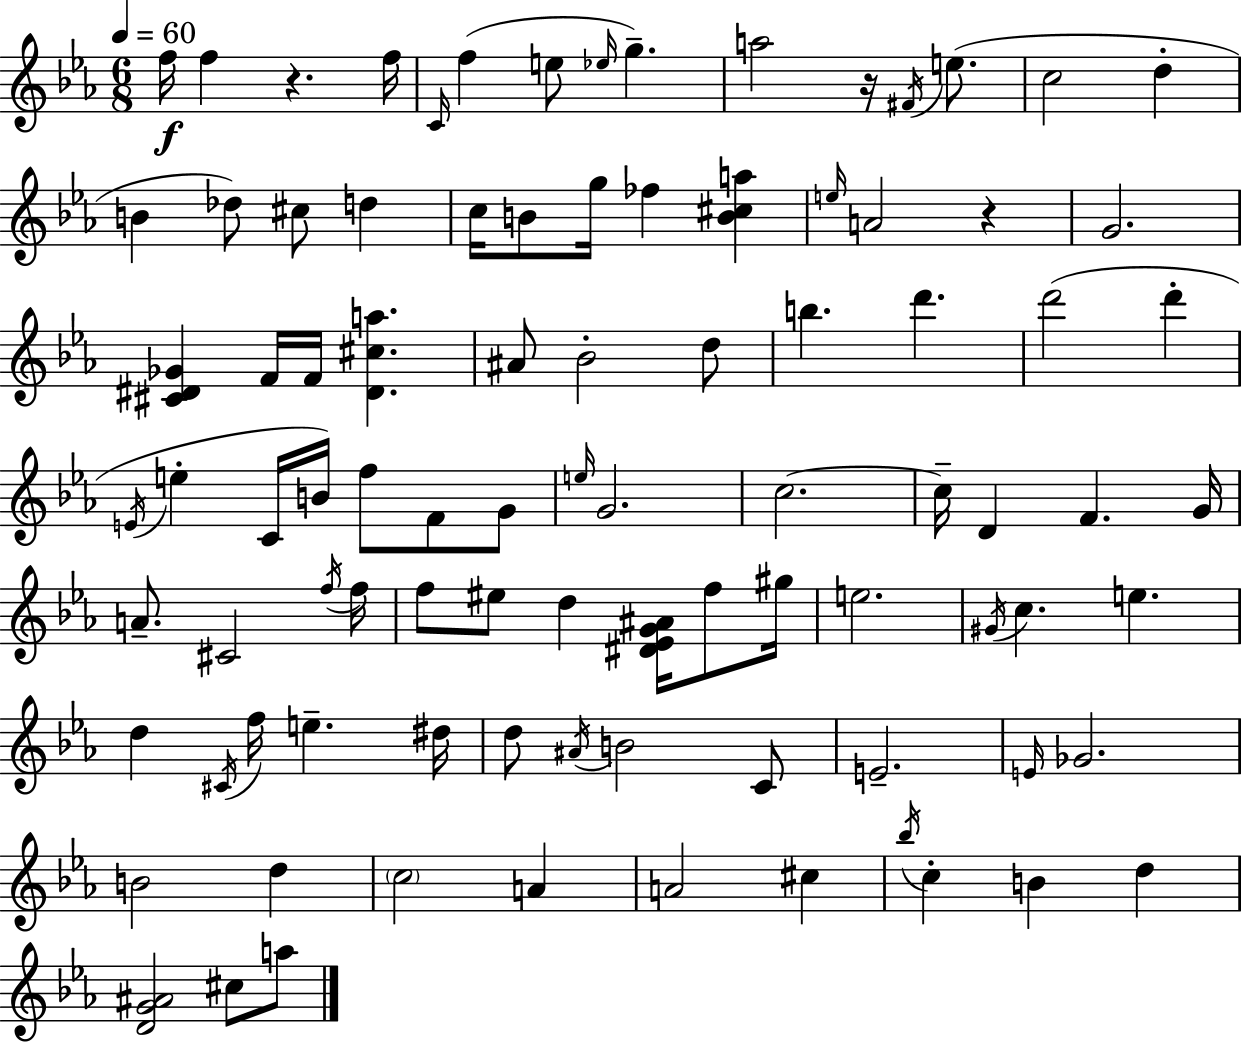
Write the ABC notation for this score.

X:1
T:
M:6/8
L:1/8
Q:1/4=60
K:Cm
!f!f/2 f2 z3 f/2 | {C/2} (f2 =e {_e/2} !tenuto!g3) | =a4 z/2 {/^F/2} (=e3/2 | c4 .d2 |
=B2 _d) ^c =d2 | c/2 =B g/2 _f2 [=B^c=a]2 | {=e/2} =A4 z2 | G6 |
[^C^D_G]2 F/2 F/2 [^D^c=a]3 | ^A .B4 d | =b3 d'3 | (d'4 .d'2 |
{/=E/2} .=e2 C/2 =B/2) f F G | {=e/2} G6 | c6- | !tenuto!c/2 D2 F3 G/2 |
!tenuto!=A3/2 ^C4 {/f/2} f/2 | f ^e d2 [^D_EG^A]/2 f ^g/2 | =e6 | {/^G/2} c3 =e3 |
d2 {/^C/2} f/2 !tenuto!=e3 ^d/2 | d {/^A/2} =B4 C | !tenuto!=E6 | {=E/2} _G6 |
=B4 d2 | c4 =A2 | =A4 ^c2 | {/b/2} .c2 =B2 d2 |
[DG^A]4 ^c =a |]